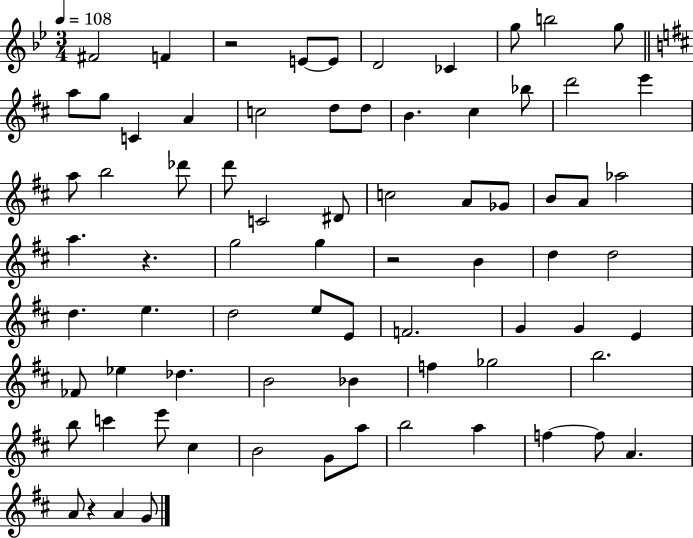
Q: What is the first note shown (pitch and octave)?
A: F#4